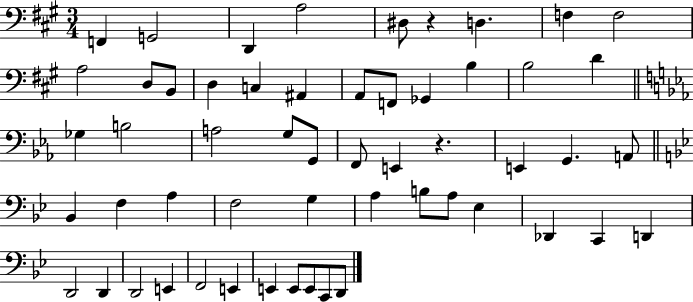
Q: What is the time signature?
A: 3/4